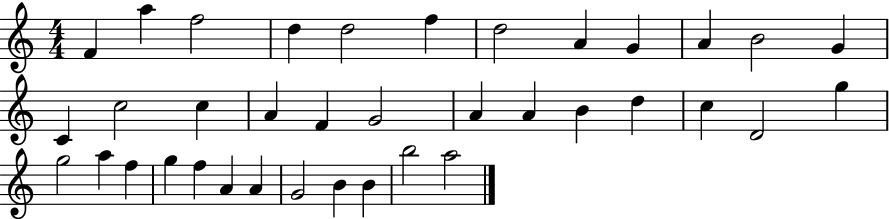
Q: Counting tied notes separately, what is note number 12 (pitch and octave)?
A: G4